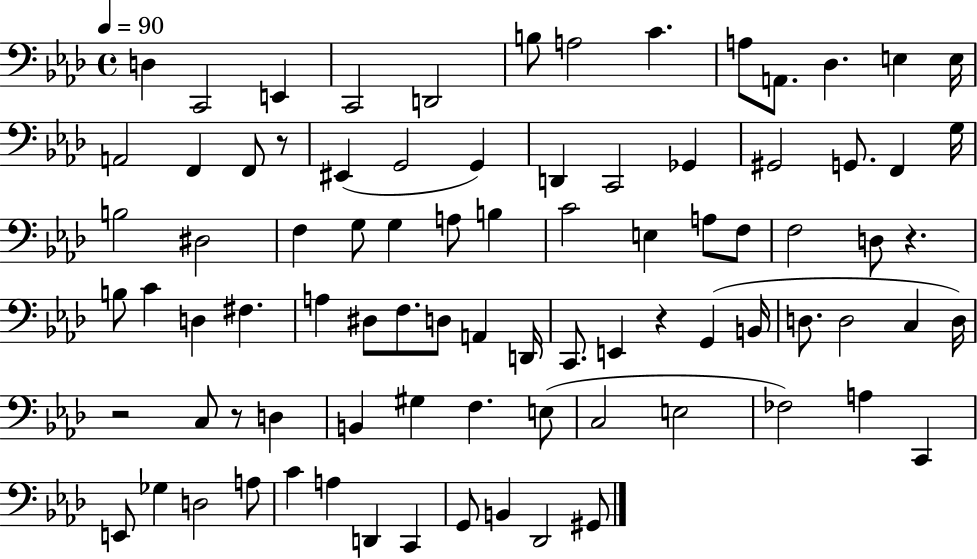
{
  \clef bass
  \time 4/4
  \defaultTimeSignature
  \key aes \major
  \tempo 4 = 90
  d4 c,2 e,4 | c,2 d,2 | b8 a2 c'4. | a8 a,8. des4. e4 e16 | \break a,2 f,4 f,8 r8 | eis,4( g,2 g,4) | d,4 c,2 ges,4 | gis,2 g,8. f,4 g16 | \break b2 dis2 | f4 g8 g4 a8 b4 | c'2 e4 a8 f8 | f2 d8 r4. | \break b8 c'4 d4 fis4. | a4 dis8 f8. d8 a,4 d,16 | c,8. e,4 r4 g,4( b,16 | d8. d2 c4 d16) | \break r2 c8 r8 d4 | b,4 gis4 f4. e8( | c2 e2 | fes2) a4 c,4 | \break e,8 ges4 d2 a8 | c'4 a4 d,4 c,4 | g,8 b,4 des,2 gis,8 | \bar "|."
}